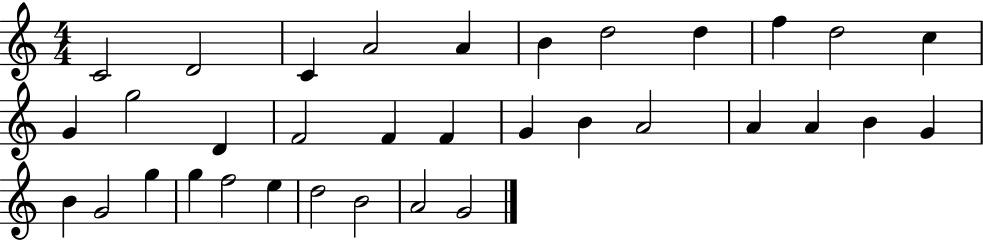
C4/h D4/h C4/q A4/h A4/q B4/q D5/h D5/q F5/q D5/h C5/q G4/q G5/h D4/q F4/h F4/q F4/q G4/q B4/q A4/h A4/q A4/q B4/q G4/q B4/q G4/h G5/q G5/q F5/h E5/q D5/h B4/h A4/h G4/h